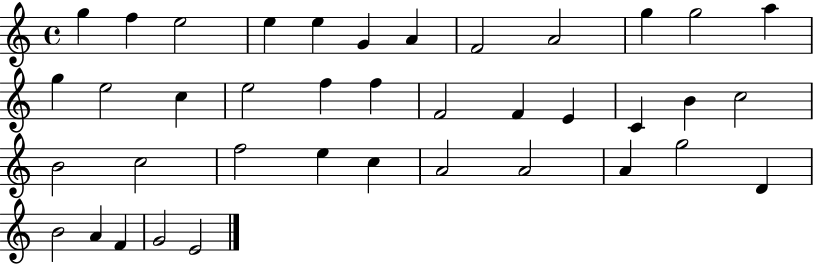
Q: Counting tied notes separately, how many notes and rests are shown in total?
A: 39